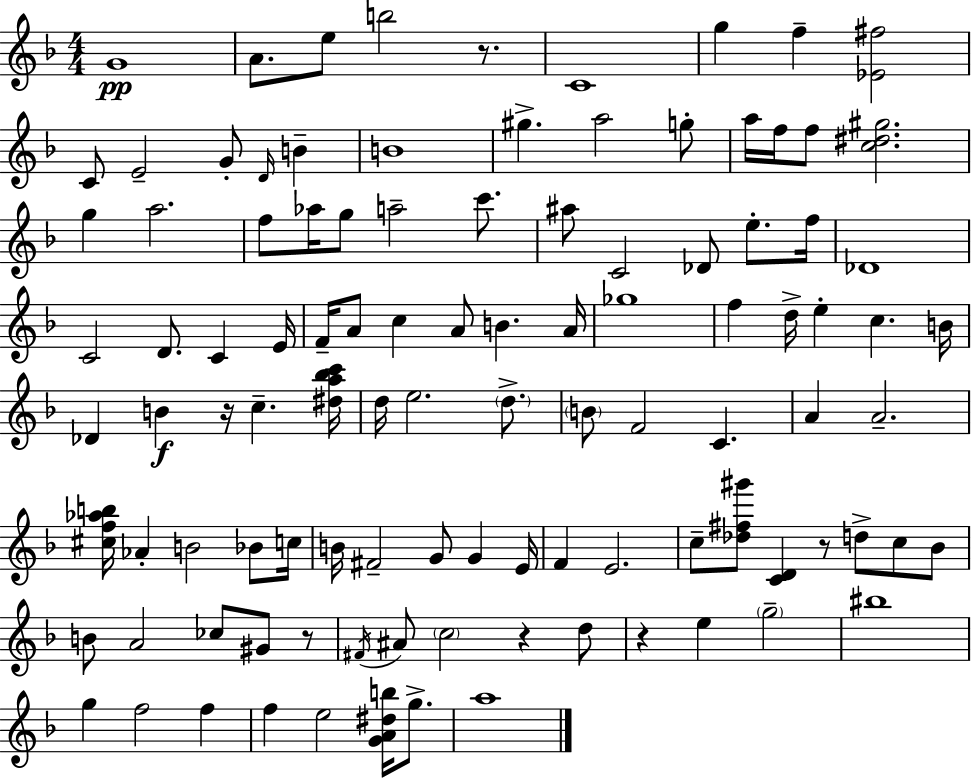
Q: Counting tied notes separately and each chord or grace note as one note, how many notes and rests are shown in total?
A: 105